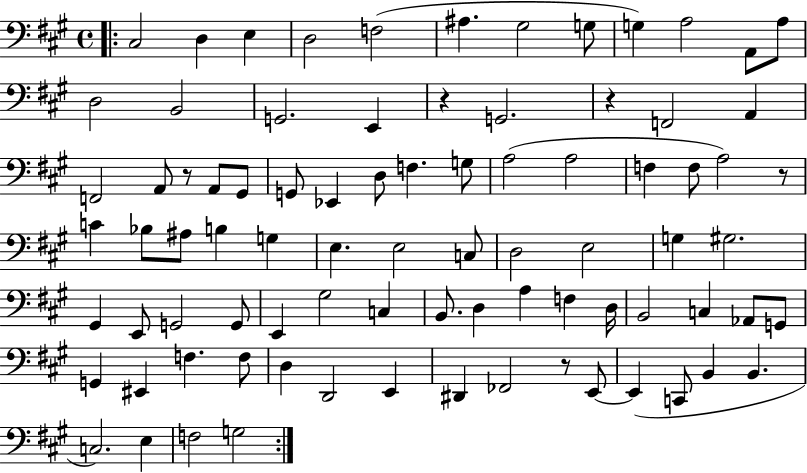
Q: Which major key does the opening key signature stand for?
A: A major